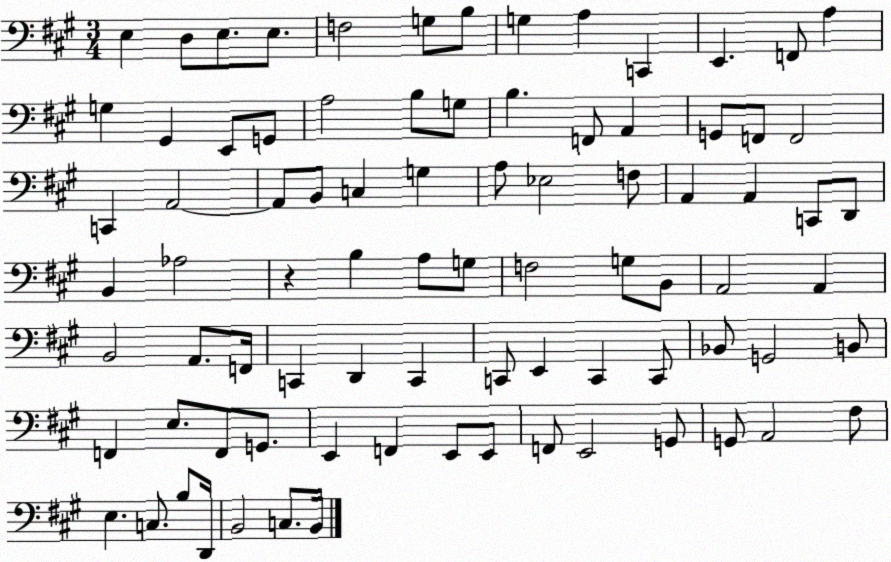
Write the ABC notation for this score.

X:1
T:
M:3/4
L:1/8
K:A clef=bass
E,2 D, E,3/2 E,3/2 | =F,4 =G, B, | =G,2 A,2 =C,,2 | E,,3 =F,, A,2 |
=G,2 ^G,,2 E,, =G,, | A,4 B, =G, | B,3 =F,, A,,2 | =G,, =F,, =F,,4 |
=C,,2 A,,4- | A,, B,, =C,2 =G,2 | A, _E,4 =F, | A,,2 A,,2 =C,, D,, |
B,,2 _A,4 | z2 B,2 A, =G, | =F,4 =G, B,, | A,,4 A,,2 |
B,,4 A,,3/2 =F,,/2 | =C,,2 D,,2 =C,,2 | =C,, E,,2 =C,,2 =C,, | _B,, =G,,4 =B,, |
=F,,2 E,3/2 =F,, =G,,3/2 | E,,2 =F,,2 E,, E,, | =F,, E,,4 =G,, | =G,, A,,4 F, |
E,3 =C,3/2 B, D,,/2 | B,,4 =C,3/2 B,,/2 |]